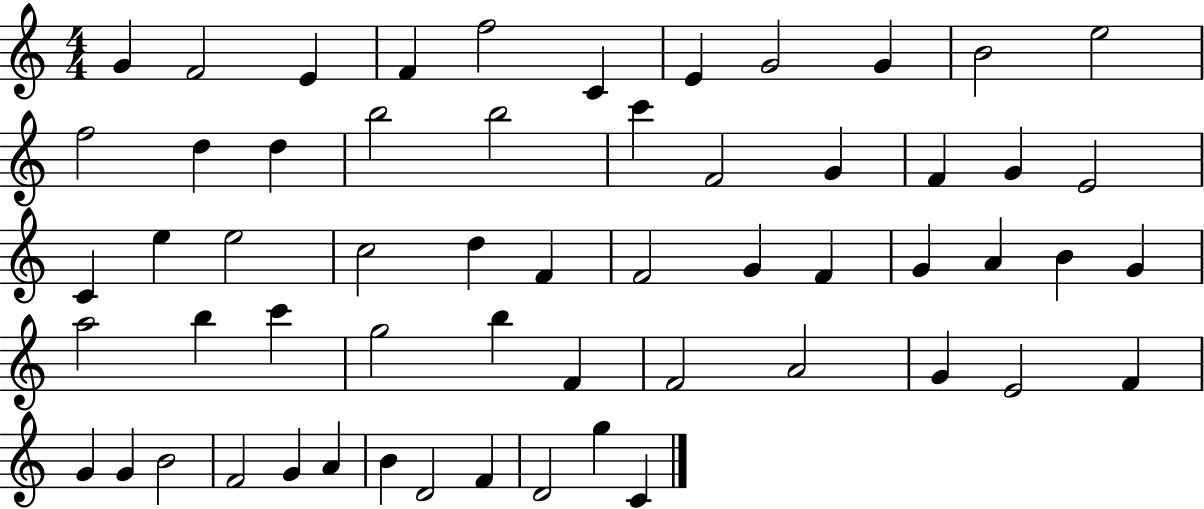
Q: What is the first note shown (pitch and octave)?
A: G4